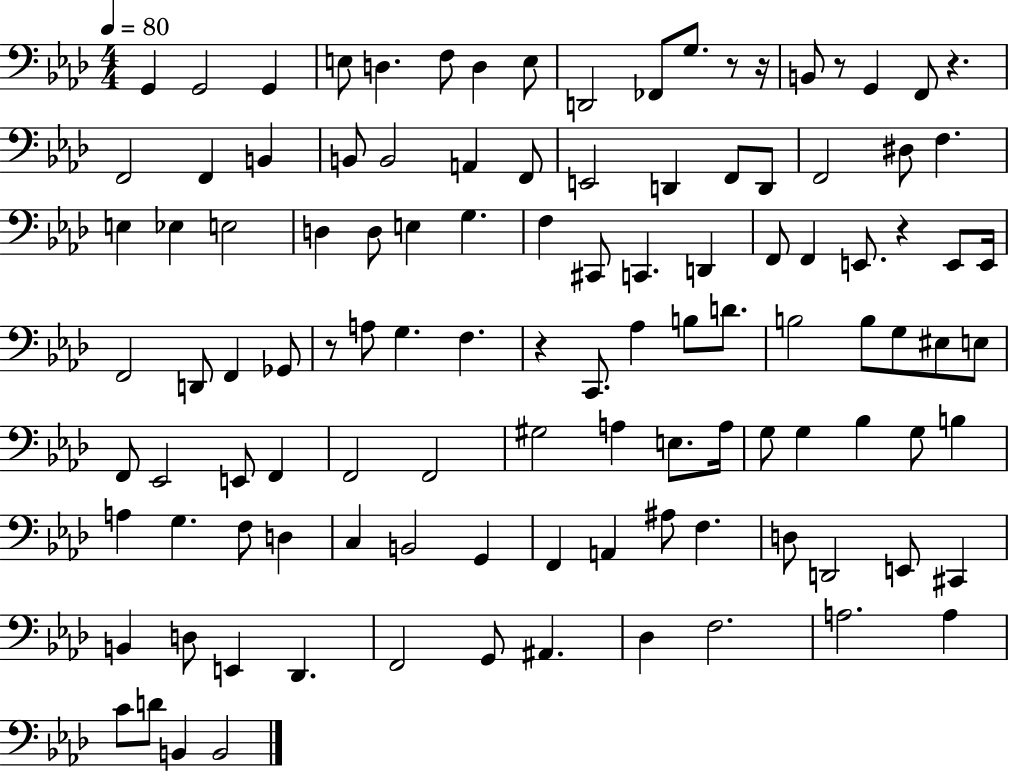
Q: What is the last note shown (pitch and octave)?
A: B2